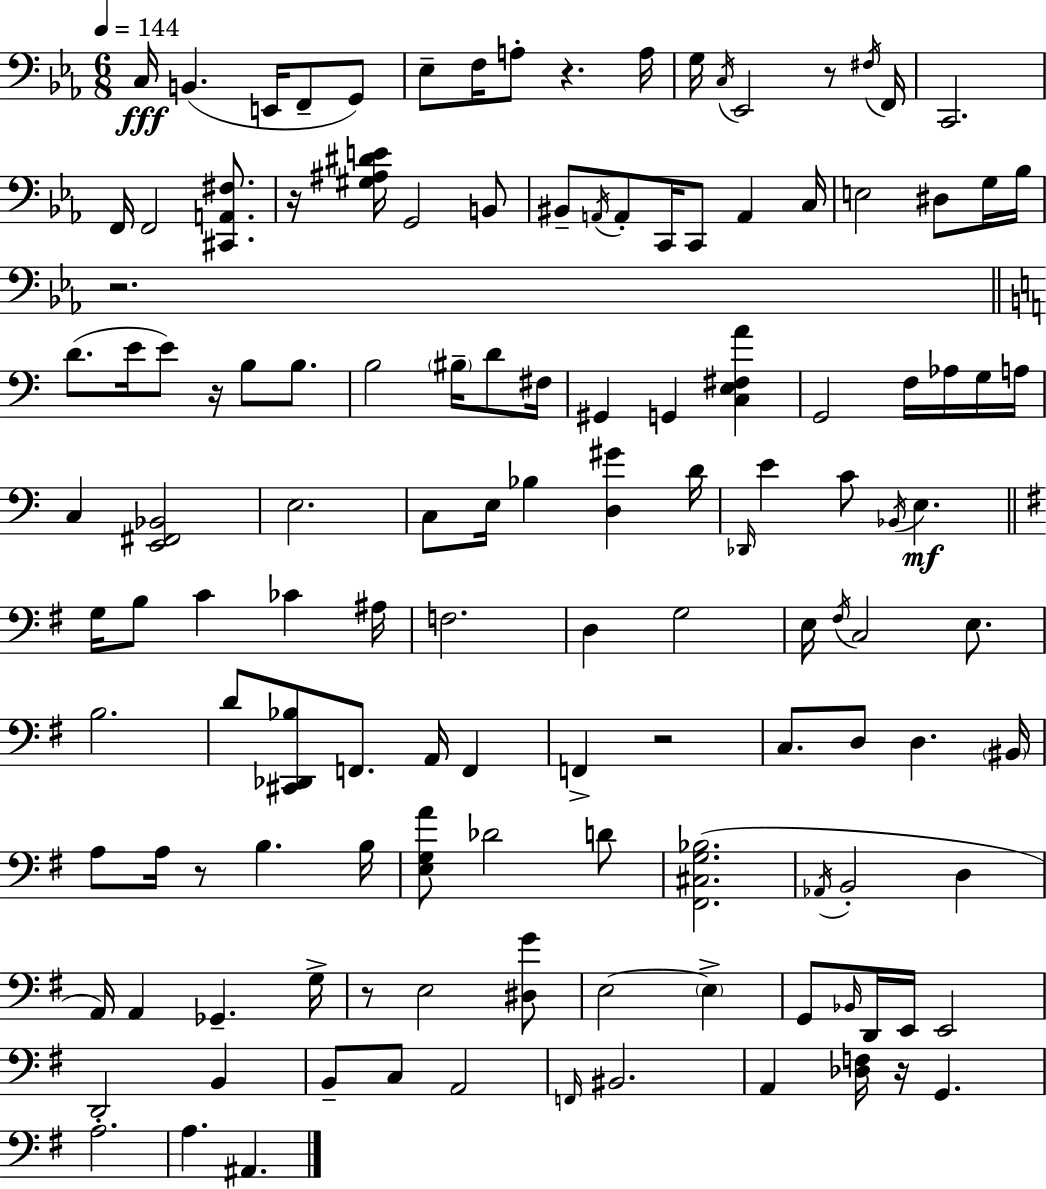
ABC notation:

X:1
T:
M:6/8
L:1/8
Q:1/4=144
K:Eb clef=bass
!fff!C,/2 (=B,,3 =E,,/2 !tenuto!F,, G,,) | !tenuto!E, F,/2 .=A, z3 =A,/2 | G,/2 {/C,/2} E,,4 z {/^F,/2} =F,,/2 | C,,6 |
F,,/2 F,,4 [^C,,=A,,^F,]3/2 | z/2 [^G,^A,^D=E]/2 =G,,4 =B,, | !tenuto!^B,, {/=A,,/2} .=A,, C,,/2 C,, =A,,2 C,/2 | =E,4 ^D, G,/2 B,/2 |
z6 ||
K:Am clef=bass
(D3/2 E/2 E) z/2 B, B,3/2 | B,4 !tenuto!^B,/2 D ^F,/2 | ^G,,2 =G,,2 [C,E,^F,A]2 | G,,4 F,/2 _A,/2 G,/2 =A,/2 |
C,2 [E,,^F,,_B,,]4 | E,6 | C, E,/2 _B,2 [D,^G]2 D/2 | {_D,,/2} E2 C {/_B,,/2} !mf!E,3 ||
K:G clef=bass
G,/2 B, C2 _C2 ^A,/2 | =F,6 | D,2 G,4 | E,/2 {/F,/2} C,4 E,3/2 |
B,6 | D [^C,,_D,,_B,] =F,,3/2 A,,/2 =F,,2 | !accent!=F,,2 z4 | C,3/2 D, D,3 ^B,,/2 |
A, A,/2 z B,3 B,/2 | [E,G,A] _D4 =D | ([F,,^C,G,_B,]6 | {/_A,,/2} .B,,4 D,2 |
A,,/2) A,,2 !tenuto!_G,,3 !accent!=G,/2 | z E,4 [^D,G] | E,4- !accent!E,2 | G,, {_B,,/2} D,,/2 E,,/2 E,,4 |
D,,4 B,,2 | !tenuto!B,, C, A,,4 | {=F,,/2} ^B,,6 | A,,2 [_D,=F,]/2 z/2 G,,3 |
.A,6 | A,3 ^A,,3 |]